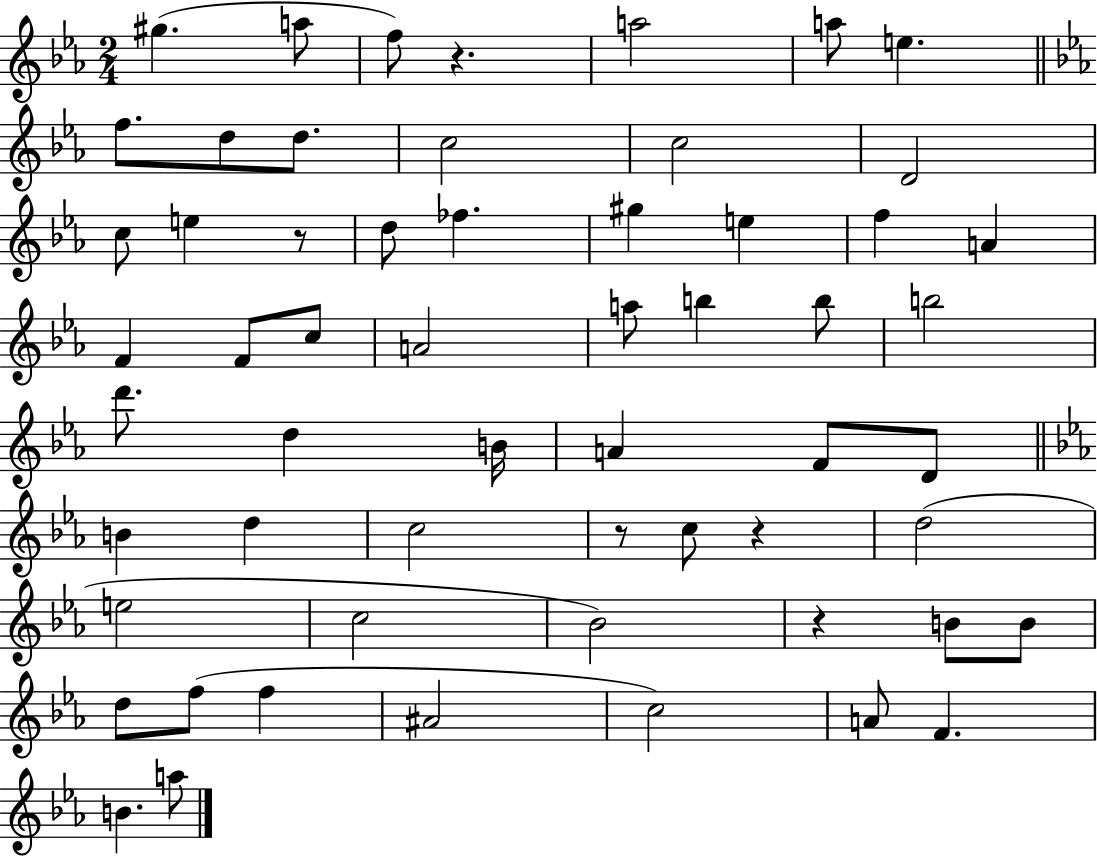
{
  \clef treble
  \numericTimeSignature
  \time 2/4
  \key ees \major
  gis''4.( a''8 | f''8) r4. | a''2 | a''8 e''4. | \break \bar "||" \break \key ees \major f''8. d''8 d''8. | c''2 | c''2 | d'2 | \break c''8 e''4 r8 | d''8 fes''4. | gis''4 e''4 | f''4 a'4 | \break f'4 f'8 c''8 | a'2 | a''8 b''4 b''8 | b''2 | \break d'''8. d''4 b'16 | a'4 f'8 d'8 | \bar "||" \break \key c \minor b'4 d''4 | c''2 | r8 c''8 r4 | d''2( | \break e''2 | c''2 | bes'2) | r4 b'8 b'8 | \break d''8 f''8( f''4 | ais'2 | c''2) | a'8 f'4. | \break b'4. a''8 | \bar "|."
}